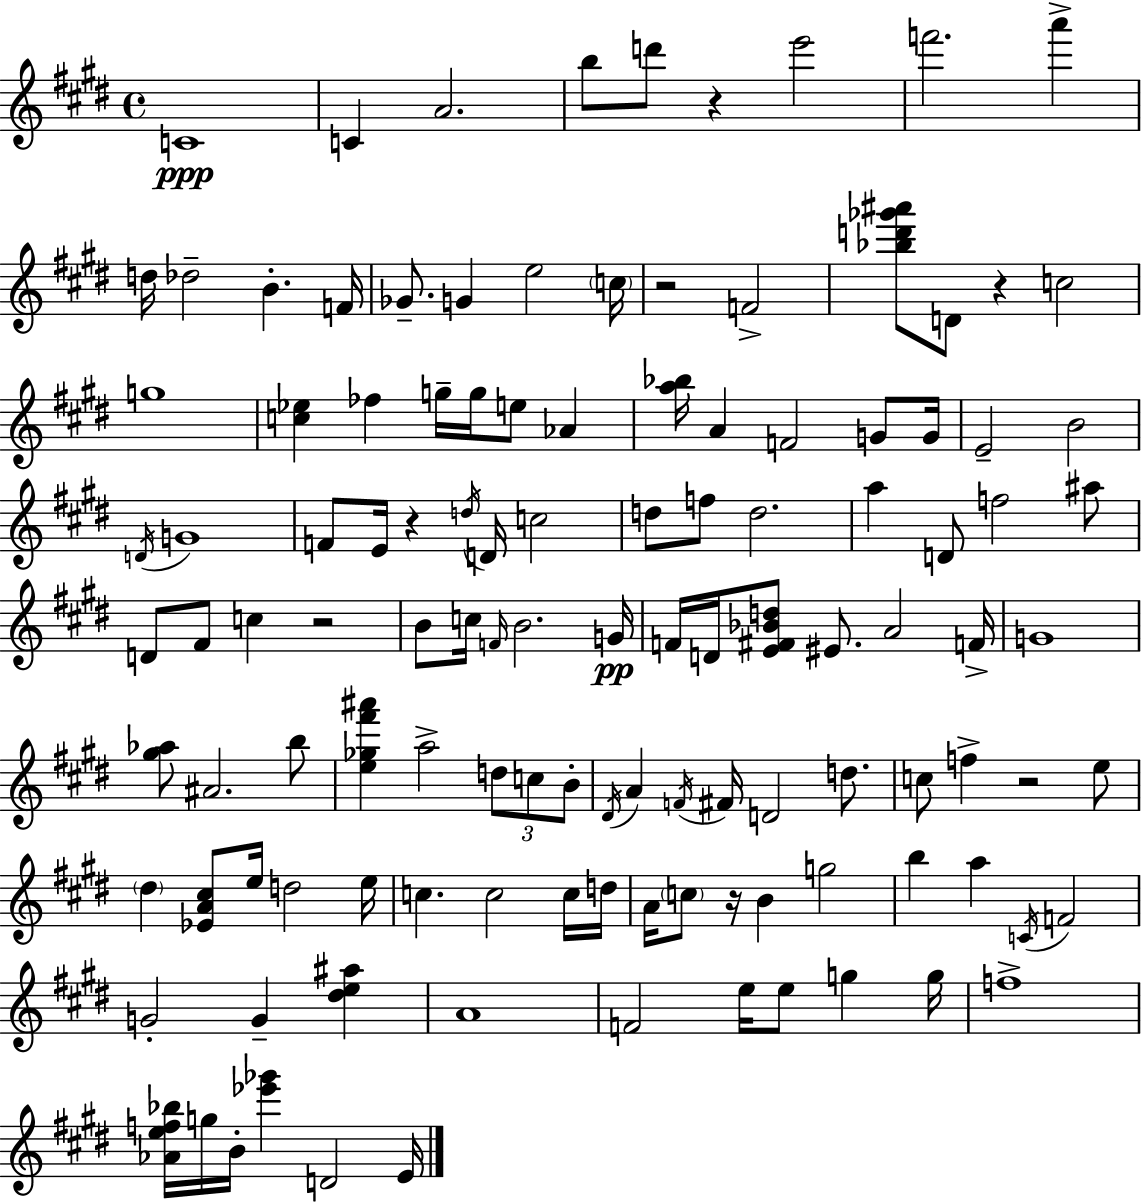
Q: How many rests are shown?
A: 7